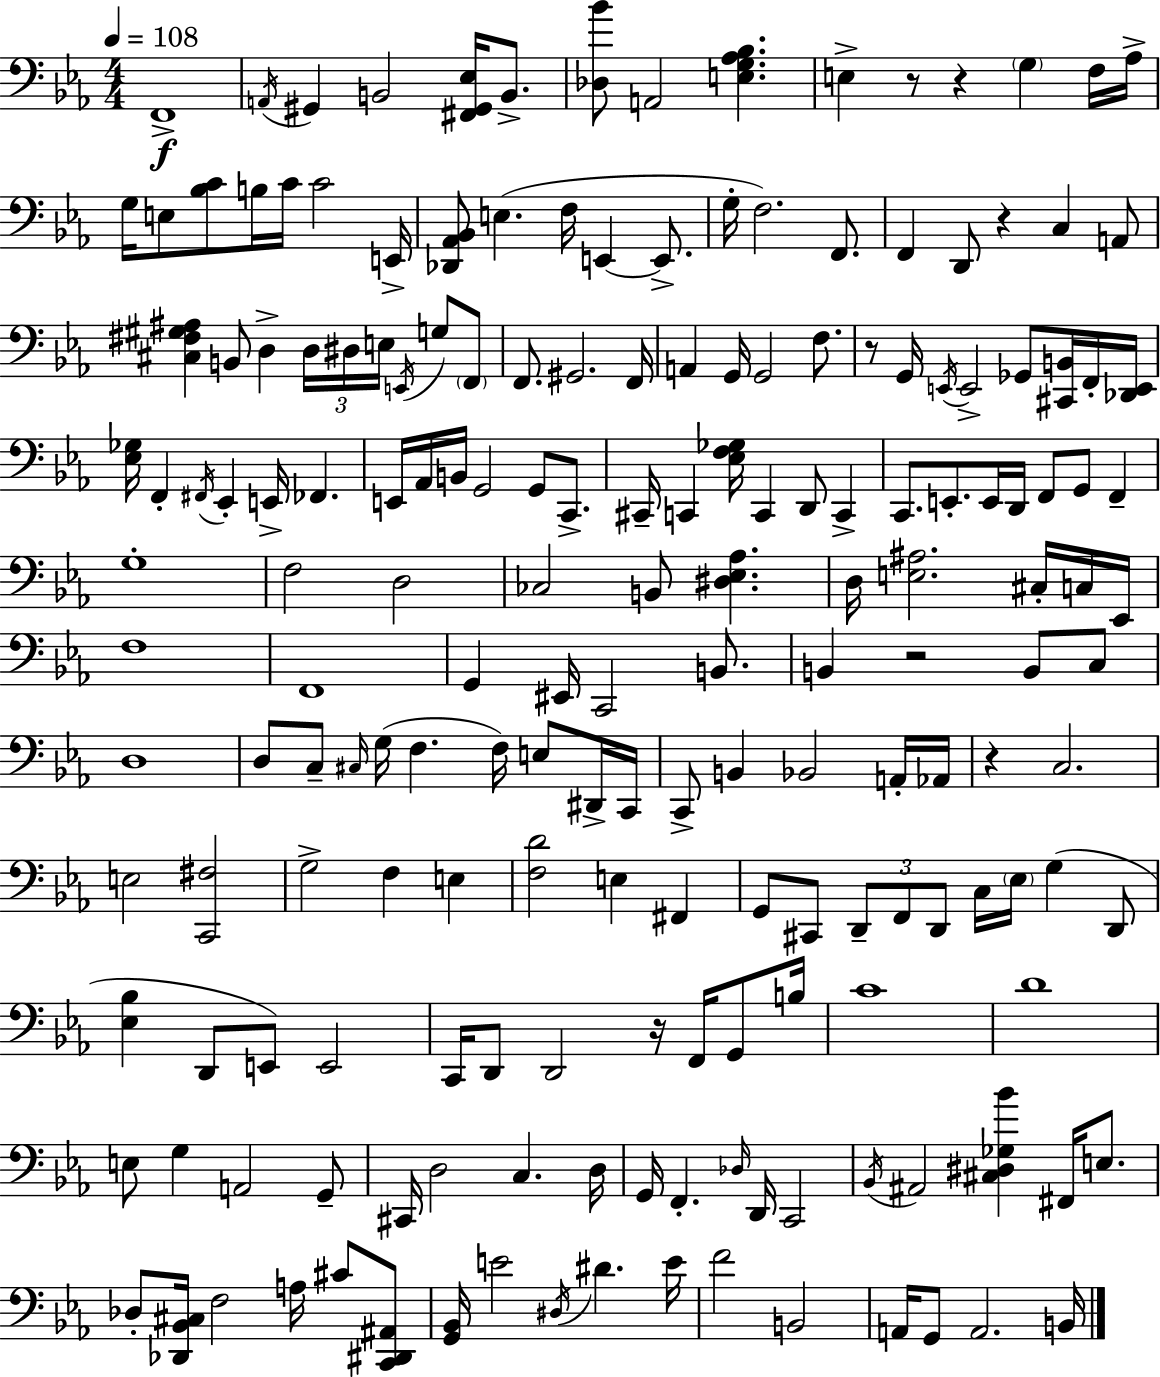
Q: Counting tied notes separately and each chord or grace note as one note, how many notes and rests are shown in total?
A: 187